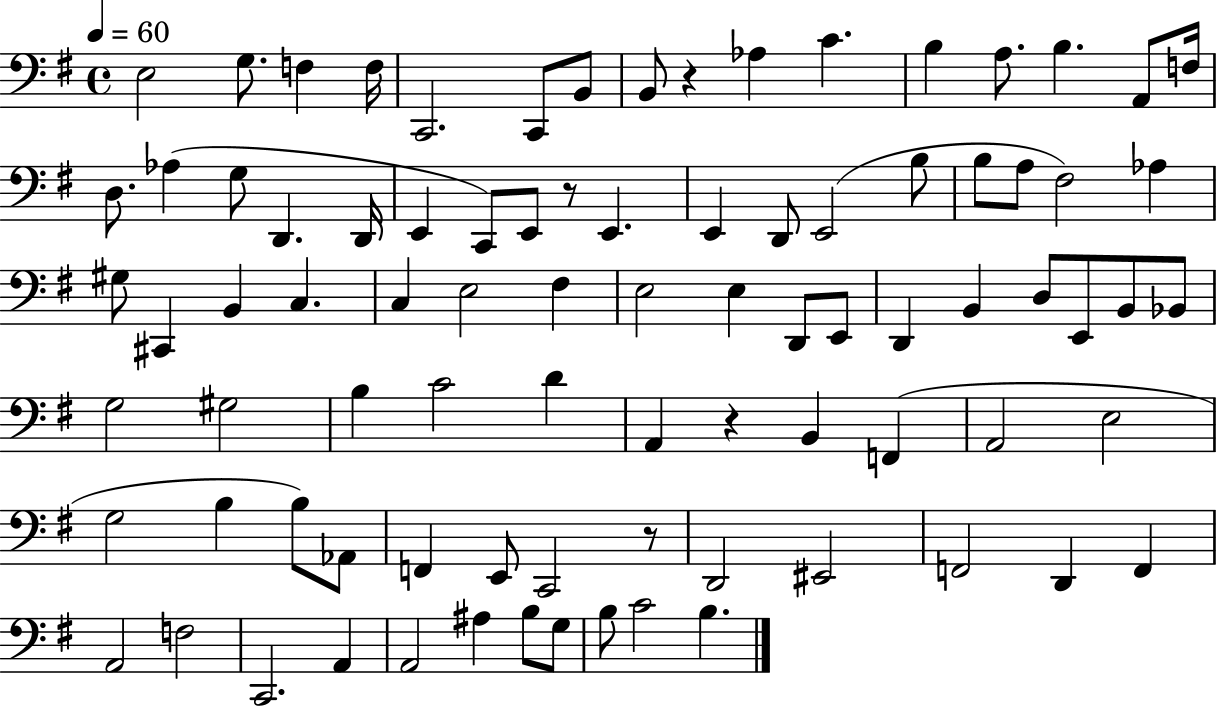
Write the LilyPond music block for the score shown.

{
  \clef bass
  \time 4/4
  \defaultTimeSignature
  \key g \major
  \tempo 4 = 60
  e2 g8. f4 f16 | c,2. c,8 b,8 | b,8 r4 aes4 c'4. | b4 a8. b4. a,8 f16 | \break d8. aes4( g8 d,4. d,16 | e,4 c,8) e,8 r8 e,4. | e,4 d,8 e,2( b8 | b8 a8 fis2) aes4 | \break gis8 cis,4 b,4 c4. | c4 e2 fis4 | e2 e4 d,8 e,8 | d,4 b,4 d8 e,8 b,8 bes,8 | \break g2 gis2 | b4 c'2 d'4 | a,4 r4 b,4 f,4( | a,2 e2 | \break g2 b4 b8) aes,8 | f,4 e,8 c,2 r8 | d,2 eis,2 | f,2 d,4 f,4 | \break a,2 f2 | c,2. a,4 | a,2 ais4 b8 g8 | b8 c'2 b4. | \break \bar "|."
}